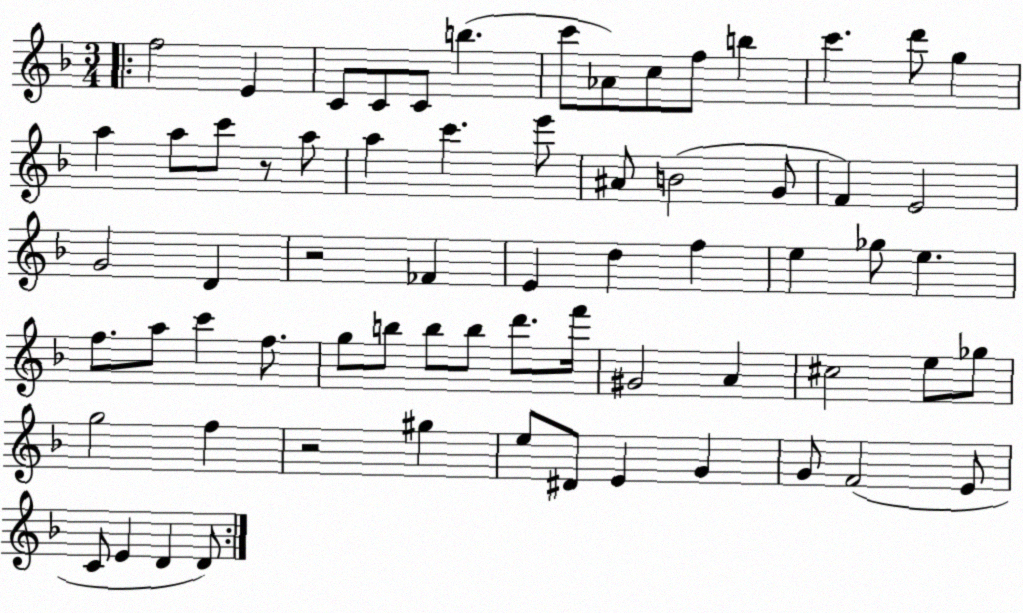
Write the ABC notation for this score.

X:1
T:
M:3/4
L:1/8
K:F
|: f4 E2 | C C C (=b3 | c' _A) c f =b2 | c'3 d' g2 |
a2 a c' z a | a2 c'3 e' | ^A (=B4 G | F2) E4 |
G4 D2 | z4 _F2 | E2 d2 f2 | e2 _g e3 |
f3/2 a c'2 f3/2 | g =b =b =b d'3/2 f'/2 | ^G4 A2 | ^c4 e _g |
g4 f2 | z4 ^g2 | e ^D E2 G2 | G (F4 E |
C E2 D2 D) :|